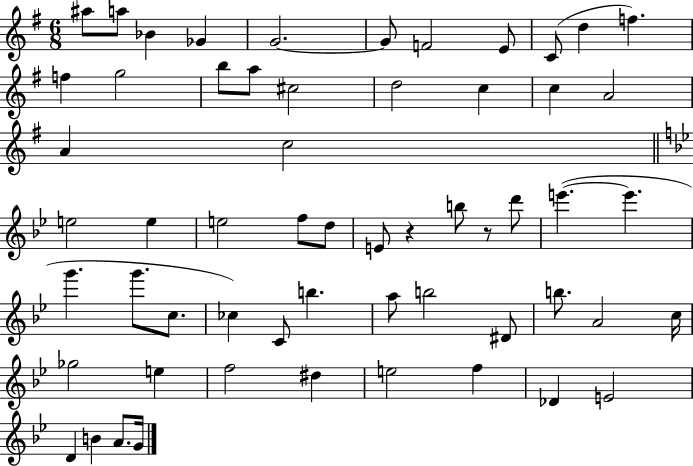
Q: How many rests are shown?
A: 2